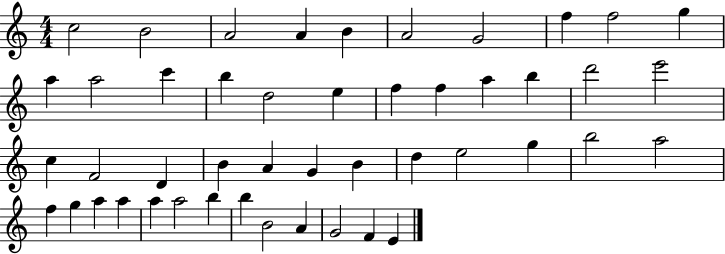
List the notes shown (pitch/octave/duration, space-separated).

C5/h B4/h A4/h A4/q B4/q A4/h G4/h F5/q F5/h G5/q A5/q A5/h C6/q B5/q D5/h E5/q F5/q F5/q A5/q B5/q D6/h E6/h C5/q F4/h D4/q B4/q A4/q G4/q B4/q D5/q E5/h G5/q B5/h A5/h F5/q G5/q A5/q A5/q A5/q A5/h B5/q B5/q B4/h A4/q G4/h F4/q E4/q